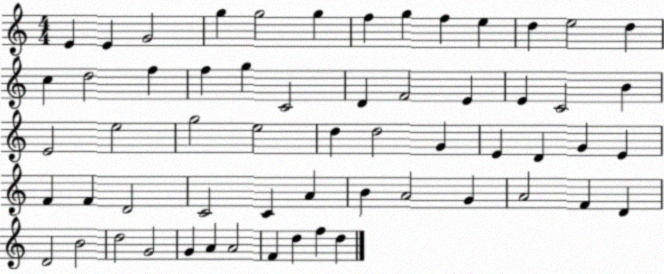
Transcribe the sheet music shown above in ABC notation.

X:1
T:
M:4/4
L:1/8
K:C
E2 E2 G4 | g2 g4 g2 | f2 g2 f2 e2 | d2 e4 d2 |
c2 d4 f2 | f2 g2 C4 | D2 F4 E2 | E2 C4 B2 |
E4 e4 | g4 e4 | d2 d4 G2 | E2 D2 G2 E2 |
F2 F2 D4 | C4 C2 A2 | B2 A4 G2 | A4 F2 D2 |
D4 B4 | d4 G4 | G2 A2 A4 | F2 d2 f2 d2 |]